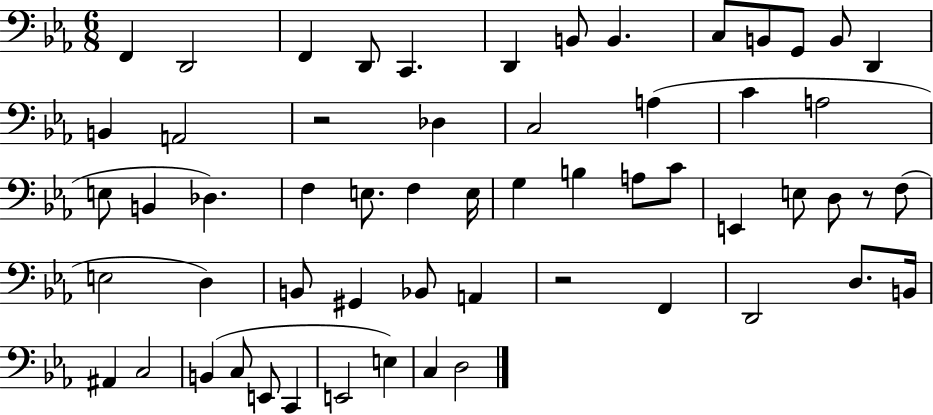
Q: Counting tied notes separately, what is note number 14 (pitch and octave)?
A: B2